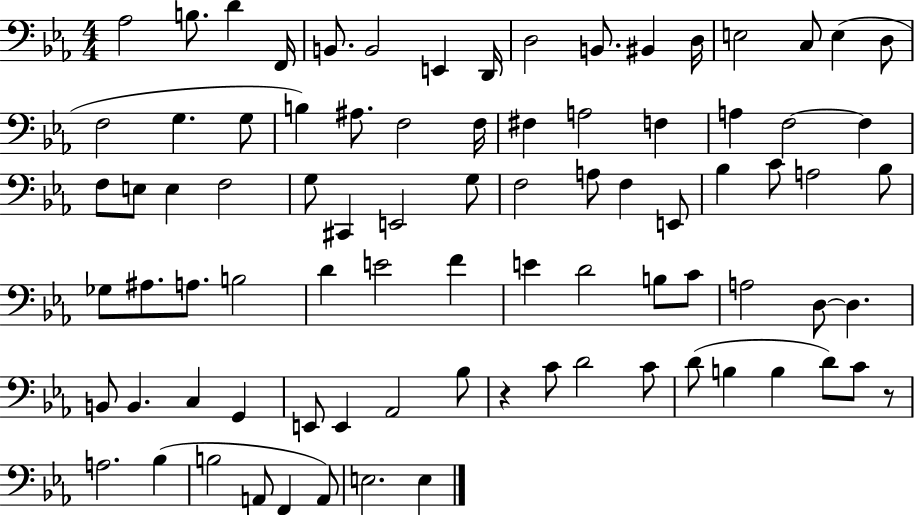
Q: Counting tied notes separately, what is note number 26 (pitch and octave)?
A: F3